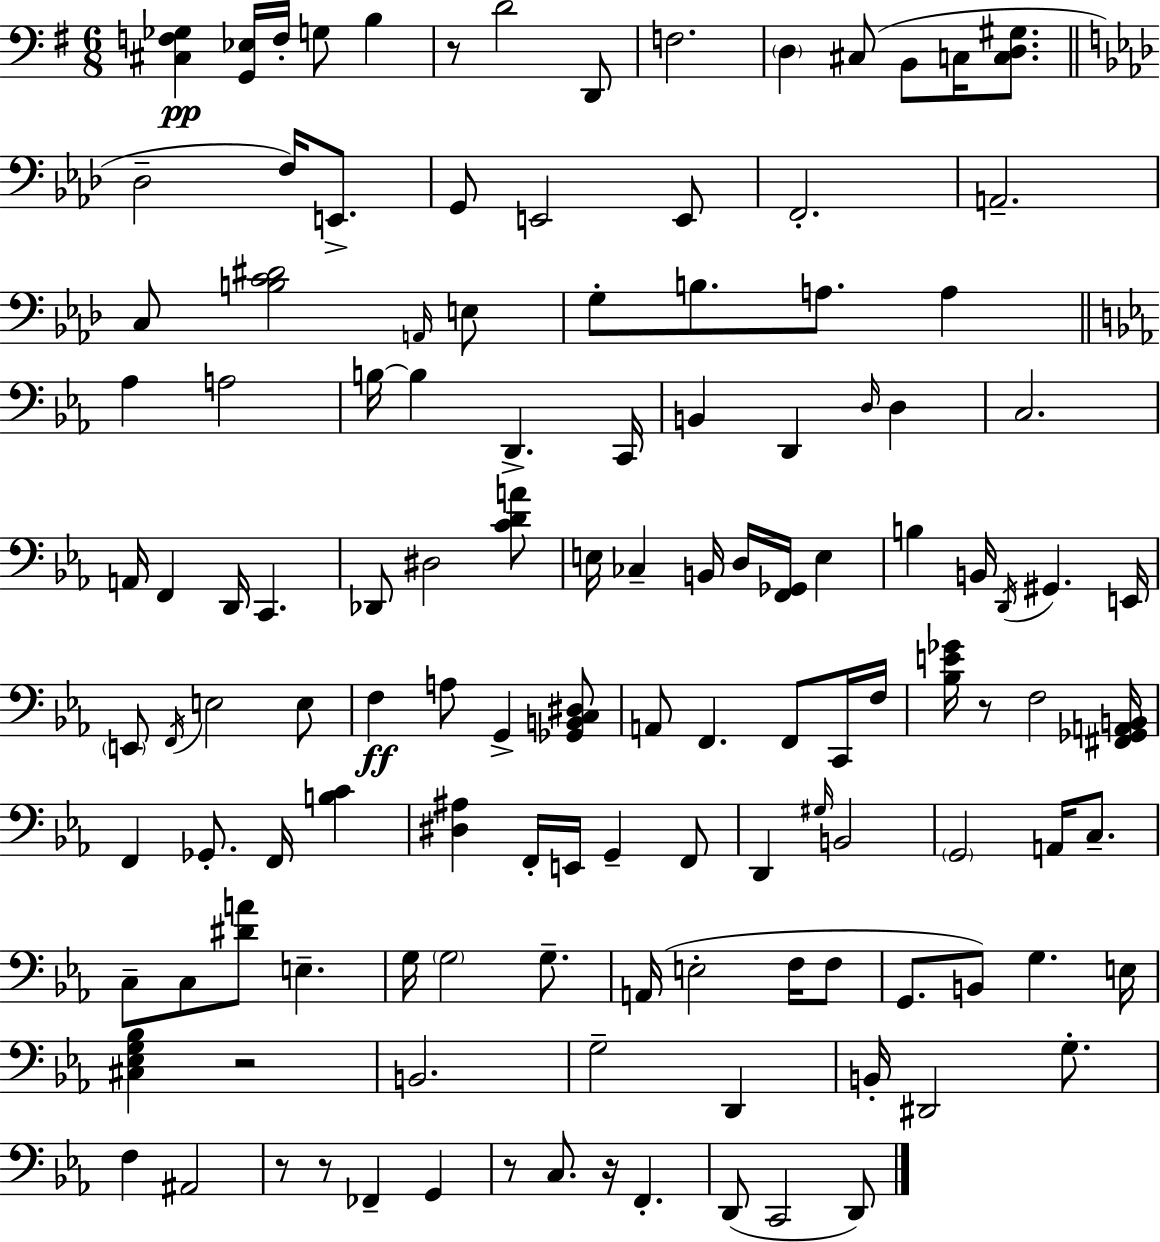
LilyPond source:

{
  \clef bass
  \numericTimeSignature
  \time 6/8
  \key g \major
  <cis f ges>4\pp <g, ees>16 f16-. g8 b4 | r8 d'2 d,8 | f2. | \parenthesize d4 cis8( b,8 c16 <c d gis>8. | \break \bar "||" \break \key aes \major des2-- f16) e,8.-> | g,8 e,2 e,8 | f,2.-. | a,2.-- | \break c8 <b c' dis'>2 \grace { a,16 } e8 | g8-. b8. a8. a4 | \bar "||" \break \key ees \major aes4 a2 | b16~ b4 d,4.-> c,16 | b,4 d,4 \grace { d16 } d4 | c2. | \break a,16 f,4 d,16 c,4. | des,8 dis2 <c' d' a'>8 | e16 ces4-- b,16 d16 <f, ges,>16 e4 | b4 b,16 \acciaccatura { d,16 } gis,4. e,16 | \break \parenthesize e,8 \acciaccatura { f,16 } e2 e8 | f4\ff a8 g,4-> <ges, b, c dis>8 | a,8 f,4. f,8 c,16 f16 | <bes e' ges'>16 r8 f2 <fis, ges, a, b,>16 | \break f,4 ges,8.-. f,16 <b c'>4 | <dis ais>4 f,16-. e,16 g,4-- f,8 | d,4 \grace { gis16 } b,2 | \parenthesize g,2 a,16 c8.-- | \break c8-- c8 <dis' a'>8 e4.-- | g16 \parenthesize g2 g8.-- | a,16( e2-. f16 f8 | g,8. b,8) g4. e16 | \break <cis ees g bes>4 r2 | b,2. | g2-- d,4 | b,16-. dis,2 g8.-. | \break f4 ais,2 | r8 r8 fes,4-- g,4 | r8 c8. r16 f,4.-. | d,8( c,2 d,8) | \break \bar "|."
}